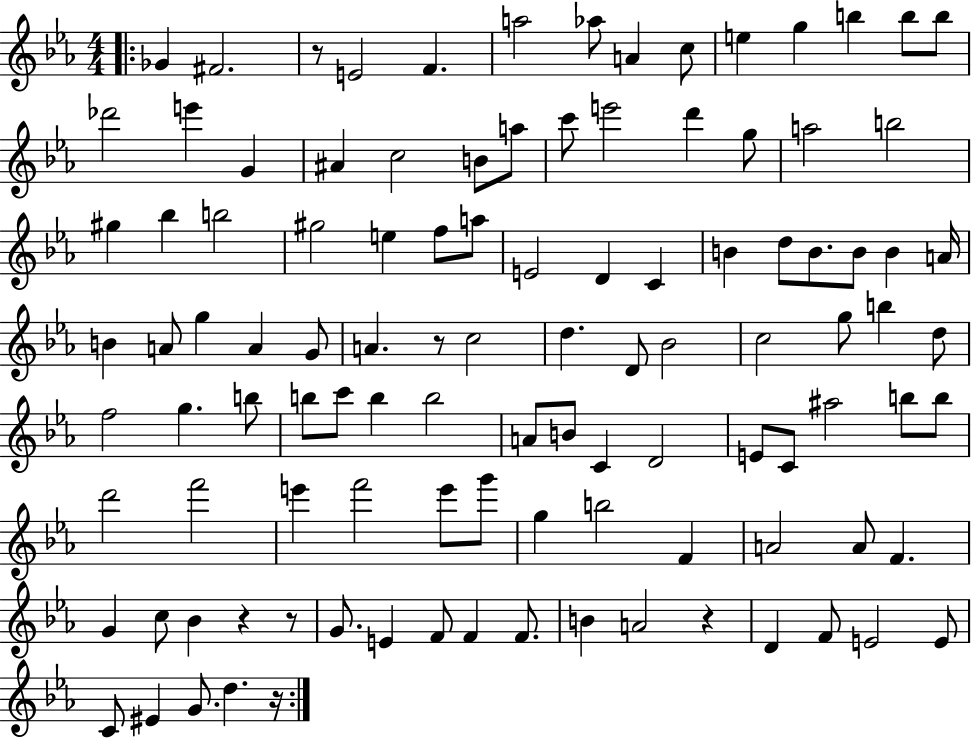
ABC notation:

X:1
T:
M:4/4
L:1/8
K:Eb
|: _G2 ^F6 | z =E4 F3 | =a4 _a =A2 c | =e2 g2 =b2 =b =b |
_d'4 =e'2 G2 | ^A2 c4 =B =a | c' =e'4 d'2 g | =a4 =b4 |
^g2 b2 =b4 | ^g4 =e2 f =a | =E4 D2 C2 | =B2 d =B3/2 =B =B2 =A/2 |
=B2 =A g2 =A2 G | =A3 z c4 | d3 D B4 | c4 g =b2 d |
f4 g3 =b | =b c' =b2 =b4 | =A =B C2 D4 | =E C ^a4 =b =b |
d'4 f'4 | =e'2 f'4 =e' g' | g2 =b4 F2 | =A4 =A F3 |
G2 c B2 z2 z | G3/2 =E2 F F2 F3/2 | =B2 =A4 z2 | D2 F =E4 =E |
C ^E2 G3/2 d3 z/2 :|